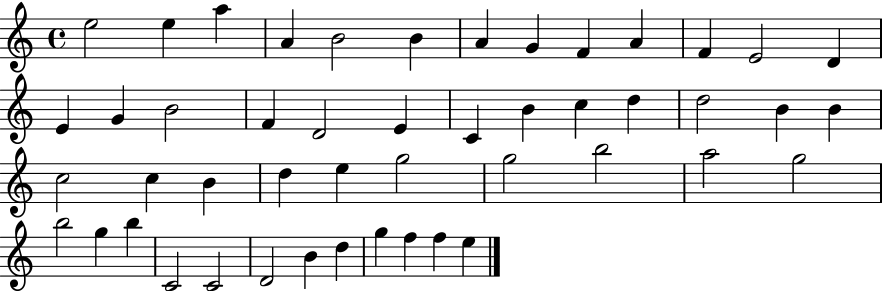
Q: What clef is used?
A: treble